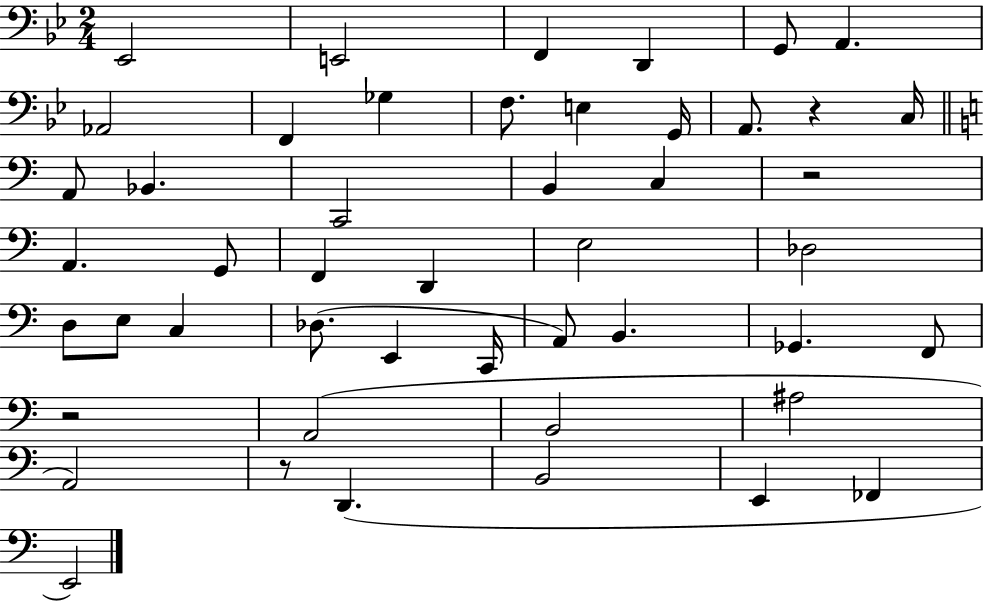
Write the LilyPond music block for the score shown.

{
  \clef bass
  \numericTimeSignature
  \time 2/4
  \key bes \major
  ees,2 | e,2 | f,4 d,4 | g,8 a,4. | \break aes,2 | f,4 ges4 | f8. e4 g,16 | a,8. r4 c16 | \break \bar "||" \break \key c \major a,8 bes,4. | c,2 | b,4 c4 | r2 | \break a,4. g,8 | f,4 d,4 | e2 | des2 | \break d8 e8 c4 | des8.( e,4 c,16 | a,8) b,4. | ges,4. f,8 | \break r2 | a,2( | b,2 | ais2 | \break a,2) | r8 d,4.( | b,2 | e,4 fes,4 | \break e,2) | \bar "|."
}